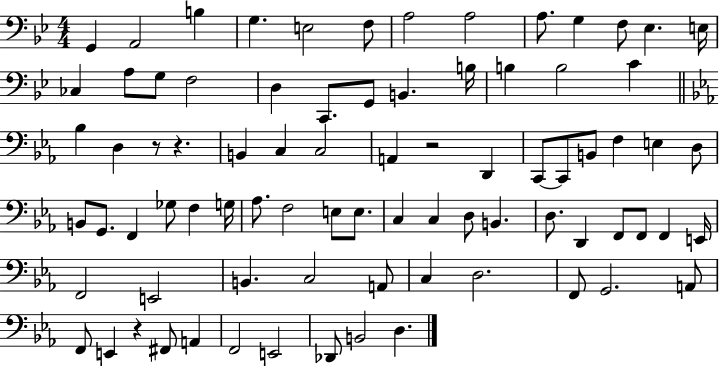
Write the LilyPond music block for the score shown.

{
  \clef bass
  \numericTimeSignature
  \time 4/4
  \key bes \major
  g,4 a,2 b4 | g4. e2 f8 | a2 a2 | a8. g4 f8 ees4. e16 | \break ces4 a8 g8 f2 | d4 c,8. g,8 b,4. b16 | b4 b2 c'4 | \bar "||" \break \key ees \major bes4 d4 r8 r4. | b,4 c4 c2 | a,4 r2 d,4 | c,8~ c,8 b,8 f4 e4 d8 | \break b,8 g,8. f,4 ges8 f4 g16 | aes8. f2 e8 e8. | c4 c4 d8 b,4. | d8. d,4 f,8 f,8 f,4 e,16 | \break f,2 e,2 | b,4. c2 a,8 | c4 d2. | f,8 g,2. a,8 | \break f,8 e,4 r4 fis,8 a,4 | f,2 e,2 | des,8 b,2 d4. | \bar "|."
}